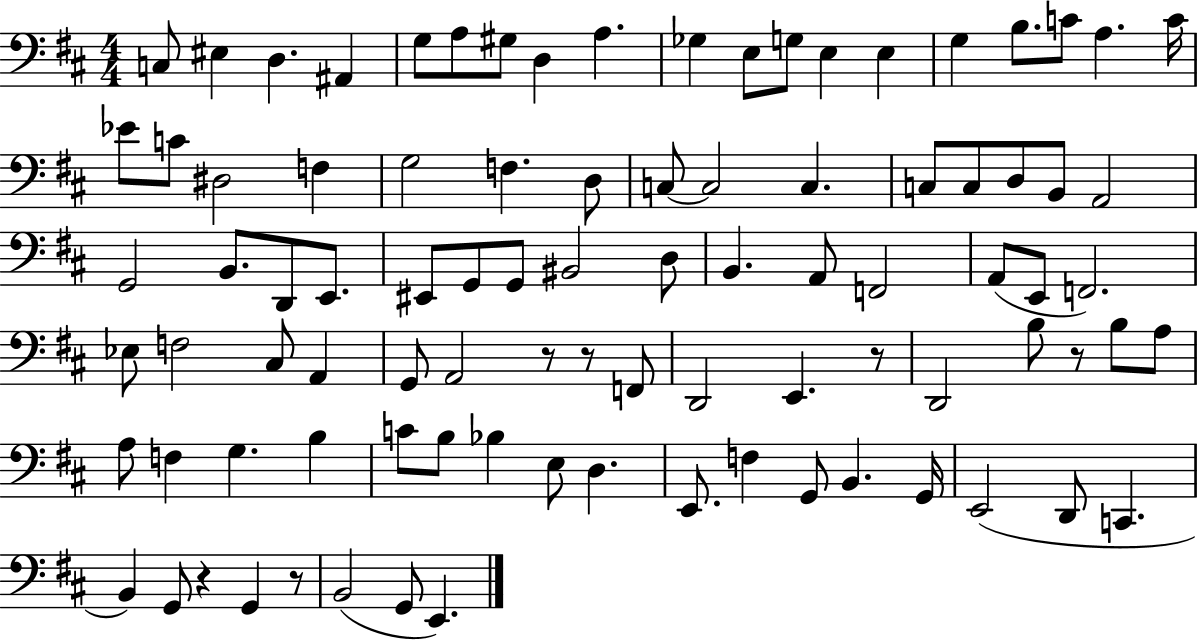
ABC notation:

X:1
T:
M:4/4
L:1/8
K:D clef=bass
=C, ^E,2 D,3 ^A,,2 | G, A, ^G, D,2 A,3 | _G,2 E, =G, E,2 E,2 | G,2 B,3/2 =C A,3 =C/2 |
_E =C ^D,4 =F,2 | G,4 =F,3 D, | =C,- =C,4 =C,3 | =C, =C, D, B,, A,,4 |
G,,4 B,,3/2 D,, E,,3/2 | ^E,, G,, G,, ^B,,4 D, | B,,3 A,, =F,,4 | (A,, E,, =F,,6) |
_E, =F,4 C, A,,2 | G,, A,,4 z z =F,, | D,,4 E,,3 z | D,,4 B, z B, A, |
A, =F,2 G,3 B,2 | =C B, _B,2 E, D,3 | E,,3/2 =F,2 G,, B,,3 G,,/2 | (E,,4 D,, =C,,3 |
B,,2) G,, z2 G,,2 z | (B,,4 G,, E,,3) |]